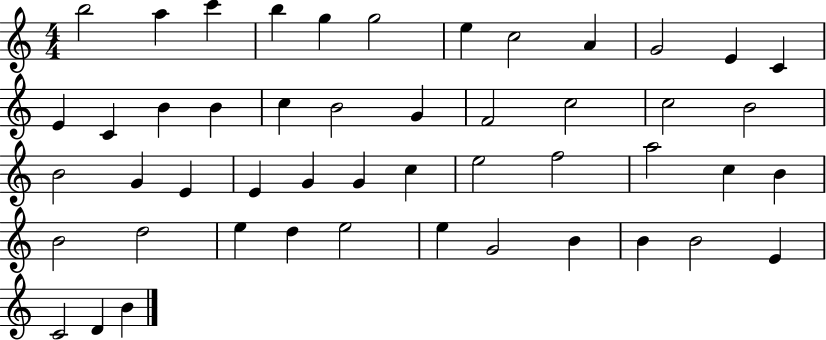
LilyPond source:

{
  \clef treble
  \numericTimeSignature
  \time 4/4
  \key c \major
  b''2 a''4 c'''4 | b''4 g''4 g''2 | e''4 c''2 a'4 | g'2 e'4 c'4 | \break e'4 c'4 b'4 b'4 | c''4 b'2 g'4 | f'2 c''2 | c''2 b'2 | \break b'2 g'4 e'4 | e'4 g'4 g'4 c''4 | e''2 f''2 | a''2 c''4 b'4 | \break b'2 d''2 | e''4 d''4 e''2 | e''4 g'2 b'4 | b'4 b'2 e'4 | \break c'2 d'4 b'4 | \bar "|."
}